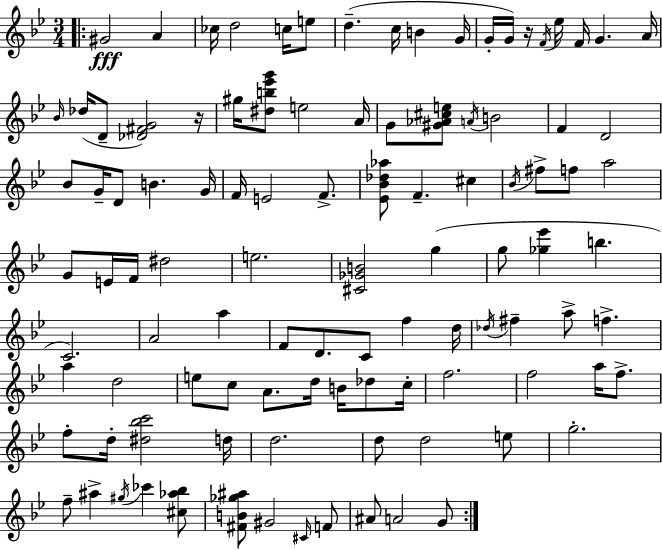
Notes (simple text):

G#4/h A4/q Cb5/s D5/h C5/s E5/e D5/q. C5/s B4/q G4/s G4/s G4/s R/s {F4/s} Eb5/s F4/s G4/q. A4/s {Bb4/s} Db5/s D4/e [Db4,F#4,G4]/h R/s G#5/s [D#5,B5,Eb6,G6]/e E5/h A4/s G4/e [G#4,Ab4,C#5,E5]/e {A4/s} B4/h F4/q D4/h Bb4/e G4/s D4/e B4/q. G4/s F4/s E4/h F4/e. [Eb4,Bb4,Db5,Ab5]/e F4/q. C#5/q {Bb4/s} F#5/e F5/e A5/h G4/e E4/s F4/s D#5/h E5/h. [C#4,Gb4,B4]/h G5/q G5/e [Gb5,Eb6]/q B5/q. C4/h. A4/h A5/q F4/e D4/e. C4/e F5/q D5/s {Db5/s} F#5/q A5/e F5/q. A5/q D5/h E5/e C5/e A4/e. D5/s B4/s Db5/e C5/s F5/h. F5/h A5/s F5/e. F5/e D5/s [D#5,Bb5,C6]/h D5/s D5/h. D5/e D5/h E5/e G5/h. F5/e A#5/q {G#5/s} Cb6/q [C#5,Ab5,Bb5]/e [F#4,B4,Gb5,A#5]/e G#4/h {C#4/s} F4/e A#4/e A4/h G4/e